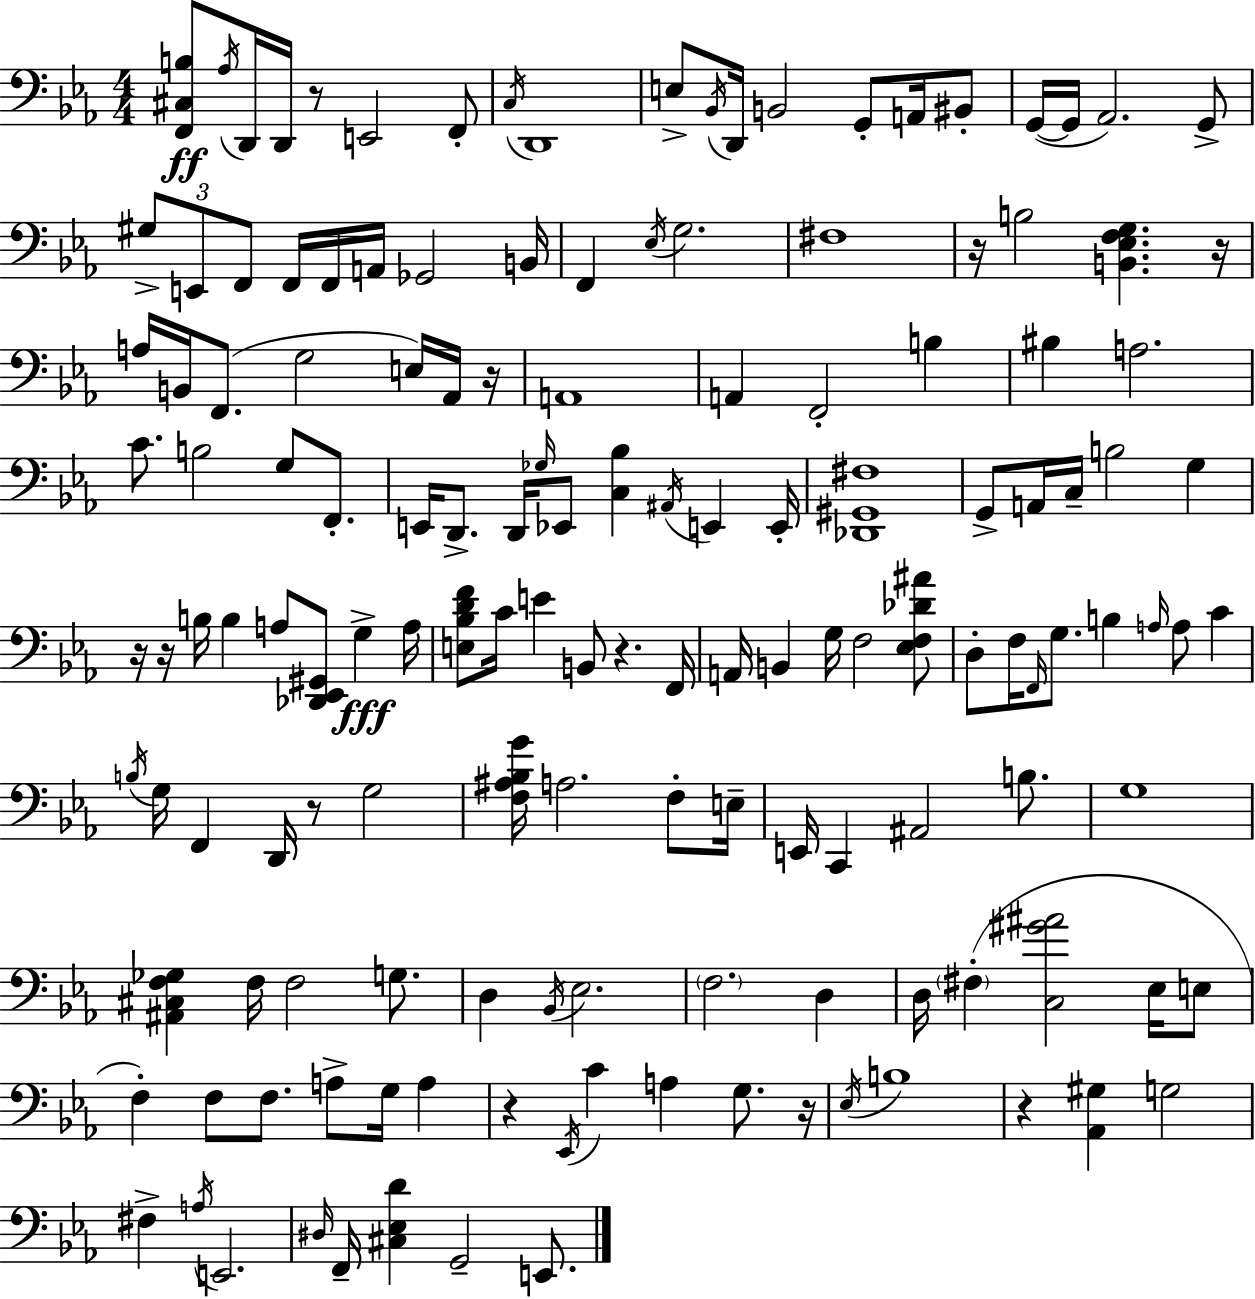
X:1
T:
M:4/4
L:1/8
K:Eb clef=bass
!ff![F,,^C,=B,] {/A,/2} D,,/2 D,,/2 z =E,,4 .F,, | {/C,/2} D,,8 | !accent!=E, {/B,,/2} D,,/2 =B,,4 .G,, =A,,/2 .^B,, | (G,,/2- G,,/2 A,,6) !accent!G,, |
(3!accent!^G, =E,, F,, F,,/2 F,,/2 =A,,/2 _G,,4 =B,,/2 | F,,2 {/E,/2} G,6 | ^F,8 | z/2 =B,4 [=B,,E,F,G,]3 z/2 |
=A,/2 =B,,/2 (F,,3/2 G,4 =E,/2) _A,,/2 z/2 | =A,,8 | =A,,2 .F,,4 =B,2 | ^B,2 =A,6 |
C3/2 =B,4 G, .F,,3/2 | =E,,/2 !accent!D,,3/2 D,,/2 {_G,/2} _E,, [C,B,]2 {/^A,,/2} =E,,2 .=E,,/2 | [_D,,^G,,^F,]8 | !accent!G,, =A,,/2 !tenuto!C,/2 =B,4 G,2 |
z/2 z/2 =B,/2 =B,2 =A, [_D,,E,,^G,,] !fff!!accent!=G,2 =A,/2 | [=E,B,DF] C/2 =E2 =B,, z3 F,,/2 | =A,,/2 =B,,2 G,/2 F,4 [E,F,_D^A] | .D, F,/2 {F,,/2} G,3/2 =B,2 {=A,/2} =A, C2 |
{/=B,/2} G,/2 F,,2 D,,/2 z G,4 | [F,^A,B,G]/2 =A,6 .F, !tenuto!=E,/2 | =E,,/2 C,,2 ^A,,4 =B,3/2 | G,8 |
[^A,,^C,F,_G,]2 F,/2 F,4 =G,3/2 | D,2 {/B,,/2} E,6 | F,6 D,2 | D,/2 (.^F,2 [C,^G^A]4 E,/2 =E, |
.F,2) F, F,3/2 !accent!=A, G,/2 =A,2 | z2 {/E,,/2} C2 =A,2 G,3/2 z/2 | {/E,/2} =B,8 | z2 [A,,^G,]2 =G,4 |
!accent!^F,2 {/=A,/2} =E,,6 | {^D,/2} !tenuto!F,,/2 [^C,E,=D]2 !tenuto!G,,4 =E,,3/2 |]